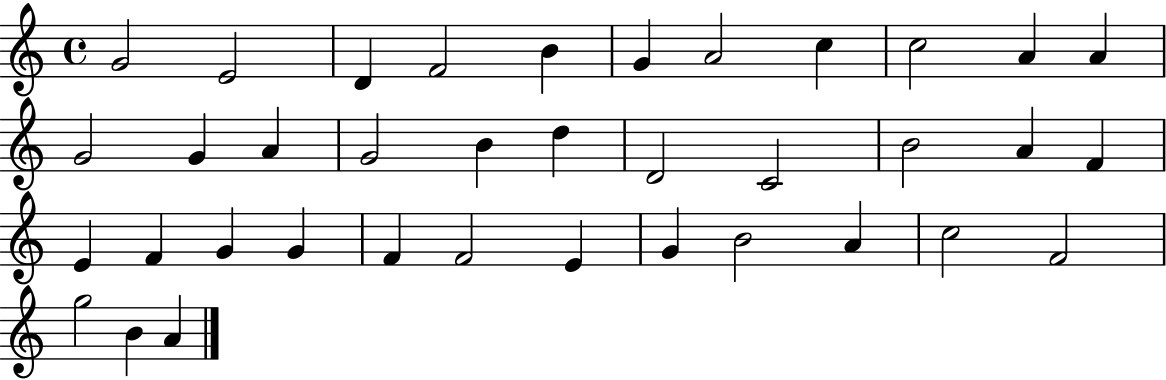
G4/h E4/h D4/q F4/h B4/q G4/q A4/h C5/q C5/h A4/q A4/q G4/h G4/q A4/q G4/h B4/q D5/q D4/h C4/h B4/h A4/q F4/q E4/q F4/q G4/q G4/q F4/q F4/h E4/q G4/q B4/h A4/q C5/h F4/h G5/h B4/q A4/q